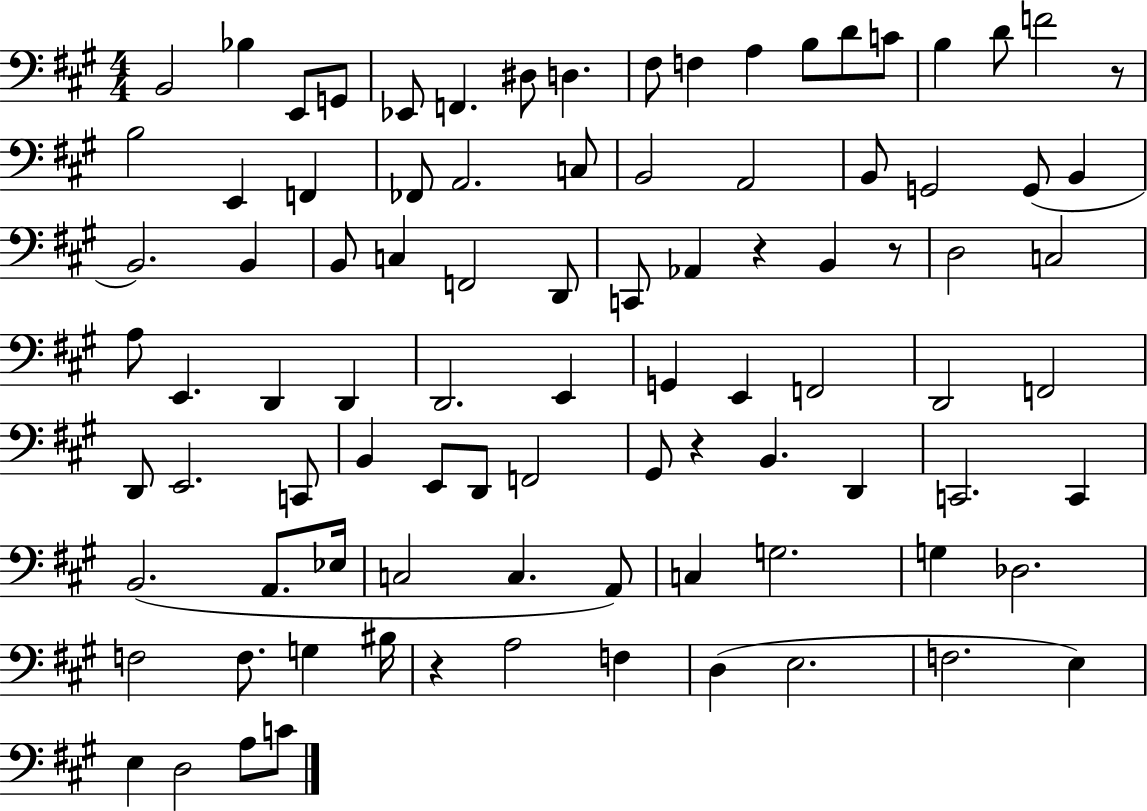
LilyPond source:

{
  \clef bass
  \numericTimeSignature
  \time 4/4
  \key a \major
  b,2 bes4 e,8 g,8 | ees,8 f,4. dis8 d4. | fis8 f4 a4 b8 d'8 c'8 | b4 d'8 f'2 r8 | \break b2 e,4 f,4 | fes,8 a,2. c8 | b,2 a,2 | b,8 g,2 g,8( b,4 | \break b,2.) b,4 | b,8 c4 f,2 d,8 | c,8 aes,4 r4 b,4 r8 | d2 c2 | \break a8 e,4. d,4 d,4 | d,2. e,4 | g,4 e,4 f,2 | d,2 f,2 | \break d,8 e,2. c,8 | b,4 e,8 d,8 f,2 | gis,8 r4 b,4. d,4 | c,2. c,4 | \break b,2.( a,8. ees16 | c2 c4. a,8) | c4 g2. | g4 des2. | \break f2 f8. g4 bis16 | r4 a2 f4 | d4( e2. | f2. e4) | \break e4 d2 a8 c'8 | \bar "|."
}